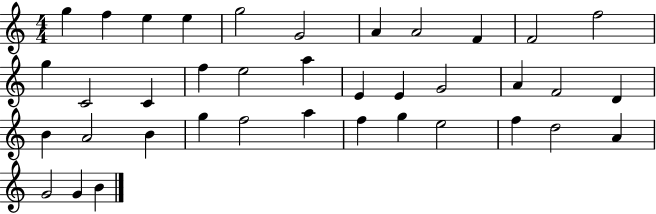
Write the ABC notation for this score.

X:1
T:
M:4/4
L:1/8
K:C
g2 f2 e2 e2 | g4 G4 | A2 A4 F2 | F4 f4 |
g2 C4 C2 | f2 e4 a2 | E2 E2 G4 | A2 F4 D2 |
B2 A4 B2 | g2 f4 a2 | f2 g2 e4 | f2 d4 A2 |
G4 G2 B2 |]